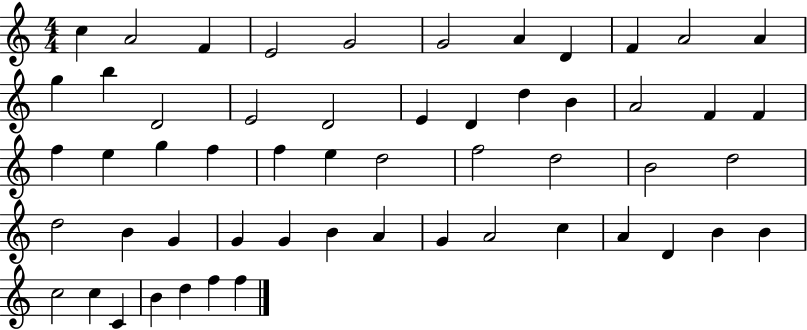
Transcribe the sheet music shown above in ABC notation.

X:1
T:
M:4/4
L:1/8
K:C
c2 A4 F2 | E4 G4 | G4 A2 D2 | F2 A4 A2 |
g2 b2 D4 | E4 D4 | E2 D2 d2 B2 | A4 F2 F2 |
f2 e2 g2 f2 | f2 e2 d4 | f4 d4 | B4 d4 |
d4 B2 G2 | G2 G2 B2 A2 | G2 A4 c2 | A2 D2 B2 B2 |
c4 c2 C2 | B2 d2 f2 f2 |]